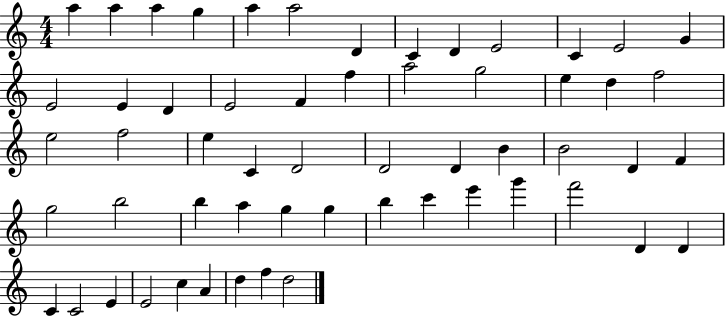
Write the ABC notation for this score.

X:1
T:
M:4/4
L:1/8
K:C
a2 a2 a2 g2 | a2 a4 D2 | C2 D2 E4 | C2 E4 G2 |
E4 E2 D2 | E4 F2 f2 | a4 g4 | e2 d2 f4 |
e4 f4 | e2 C2 D4 | D4 D2 B2 | B4 D2 F2 |
g4 b4 | b2 a2 g2 g2 | b2 c'2 e'2 g'2 | f'4 D2 D2 |
C2 C4 E2 | E4 c2 A2 | d2 f2 d4 |]